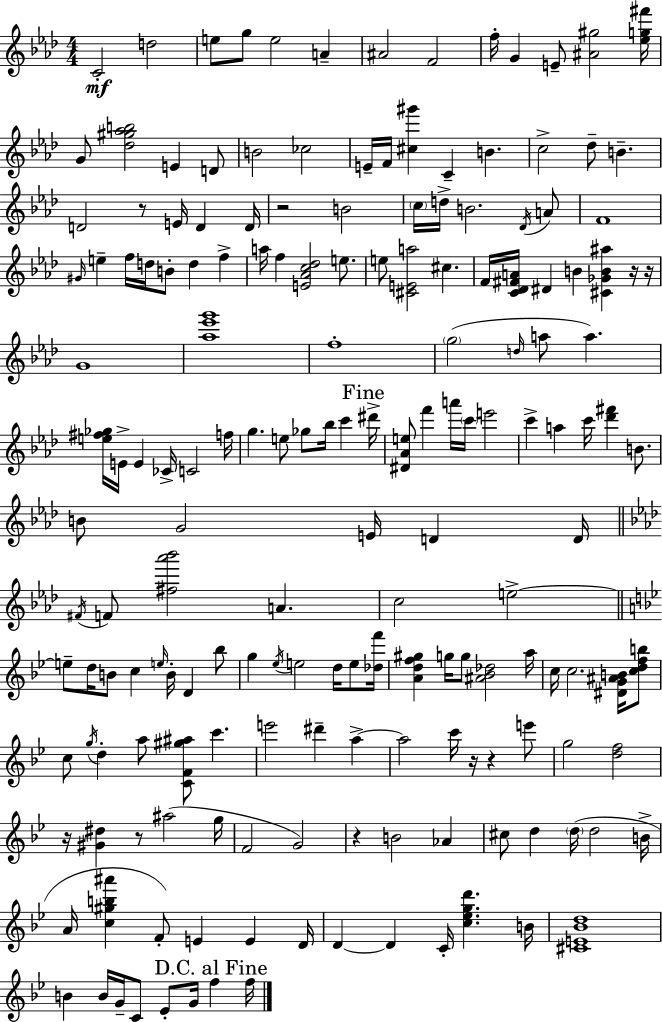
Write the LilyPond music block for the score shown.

{
  \clef treble
  \numericTimeSignature
  \time 4/4
  \key aes \major
  c'2-.\mf d''2 | e''8 g''8 e''2 a'4-- | ais'2 f'2 | f''16-. g'4 e'8-- <ais' gis''>2 <ees'' g'' fis'''>16 | \break g'8 <des'' gis'' aes'' b''>2 e'4 d'8 | b'2 ces''2 | e'16-- f'16 <cis'' gis'''>4 c'4-- b'4. | c''2-> des''8-- b'4.-- | \break d'2 r8 e'16 d'4 d'16 | r2 b'2 | \parenthesize c''16 d''16-> b'2. \acciaccatura { des'16 } a'8 | f'1 | \break \grace { gis'16 } e''4-- f''16 d''16 b'8-. d''4 f''4-> | a''16 f''4 <e' aes' c'' des''>2 e''8. | e''8 <cis' e' a''>2 cis''4. | f'16 <c' des' fis' a'>16 dis'4 b'4 <cis' ges' b' ais''>4 r16 r16 | \break g'1 | <aes'' ees''' g'''>1 | f''1-. | \parenthesize g''2( \grace { d''16 } a''8 a''4.) | \break <e'' fis'' ges''>16 e'16-> e'4 ces'16-> c'2 f''16 | g''4. e''8 ges''8 bes''16 c'''4 dis'''16-> | \once \override Score.RehearsalMark.break-visibility = #begin-of-line-invisible \once \override Score.RehearsalMark.self-alignment-X = #RIGHT \mark "Fine" <dis' aes' e''>8 f'''4 a'''16 \parenthesize c'''16 e'''2 | c'''4-> a''4 c'''16 <des''' fis'''>4 b'8. | \break b'8 g'2 e'16 d'4 d'16 | \bar "||" \break \key aes \major \acciaccatura { fis'16 } f'8 <fis'' aes''' bes'''>2 a'4. | c''2 e''2->~ | \bar "||" \break \key g \minor e''8-- d''16 b'8 c''4 \grace { e''16 } b'16-. d'4 bes''8 | g''4 \acciaccatura { ees''16 } e''2 d''16 e''8 <des'' f'''>16 | <a' d'' f'' gis''>4 g''16 g''8 <ais' bes' des''>2 a''16 | c''16 c''2. <dis' g' ais' b'>16 <c'' d'' f'' b''>8 | \break c''8 \acciaccatura { g''16 } d''4-. a''8 <c' f' gis'' ais''>8 c'''4. | e'''2 dis'''4-- a''4->~ | a''2 c'''16 r16 r4 e'''8 | g''2 <d'' f''>2 | \break r16 <gis' dis''>4 r8 ais''2( g''16 | f'2 g'2) | r4 b'2 aes'4 | cis''8 d''4 \parenthesize d''16( d''2 b'16-> | \break a'16 <c'' gis'' b'' ais'''>4 f'8-.) e'4 e'4 d'16 | d'4~ d'4 c'16-. <c'' ees'' g'' d'''>4. b'16 | <cis' e' bes' d''>1 | b'4 b'16 g'16-- c'8 ees'8-. g'16 f''4 f''16 | \break \once \override Score.RehearsalMark.break-visibility = #begin-of-line-invisible \once \override Score.RehearsalMark.self-alignment-X = #RIGHT \mark "D.C. al Fine" \bar "|."
}